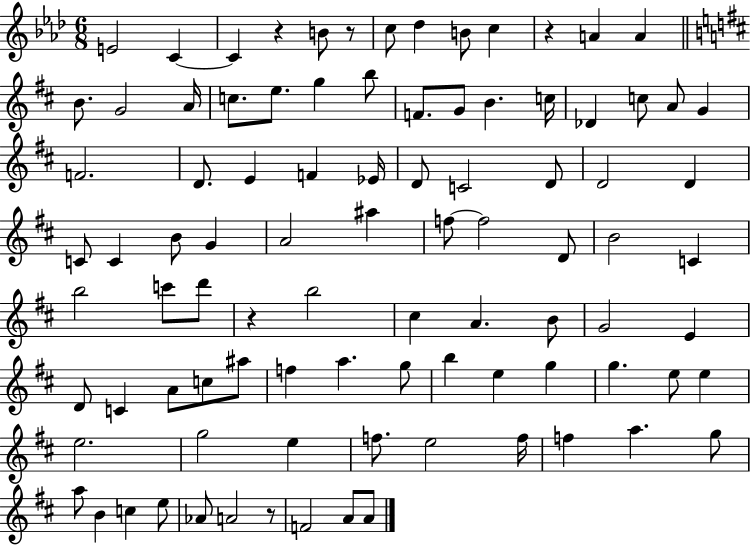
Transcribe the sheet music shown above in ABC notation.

X:1
T:
M:6/8
L:1/8
K:Ab
=E4 C2- | C2 z2 =B z | c d2 =B c2 | z2 =A2 =A2 ||
K:Bm
B3/2 G4 A/2 | =c3/2 e3/2 g2 b | =F3/2 G B3 =c/2 | _D2 =c A G2 |
=F6 | D3/2 E2 =F2 _E/2 | D =C4 D | D4 D2 |
=C =C2 B G2 | A4 ^a2 | =f- =f4 D | B4 =C2 |
b4 =c' d' | z2 b4 | c2 A3 B | G4 E2 |
D =C2 A =c ^a | =f2 a3 g | b2 e2 g2 | g3 e e2 |
e6 | g4 e2 | =f3/2 e4 =f/2 | =f2 a3 g |
a B2 =c2 e | _A =A4 z | =F4 A A |]